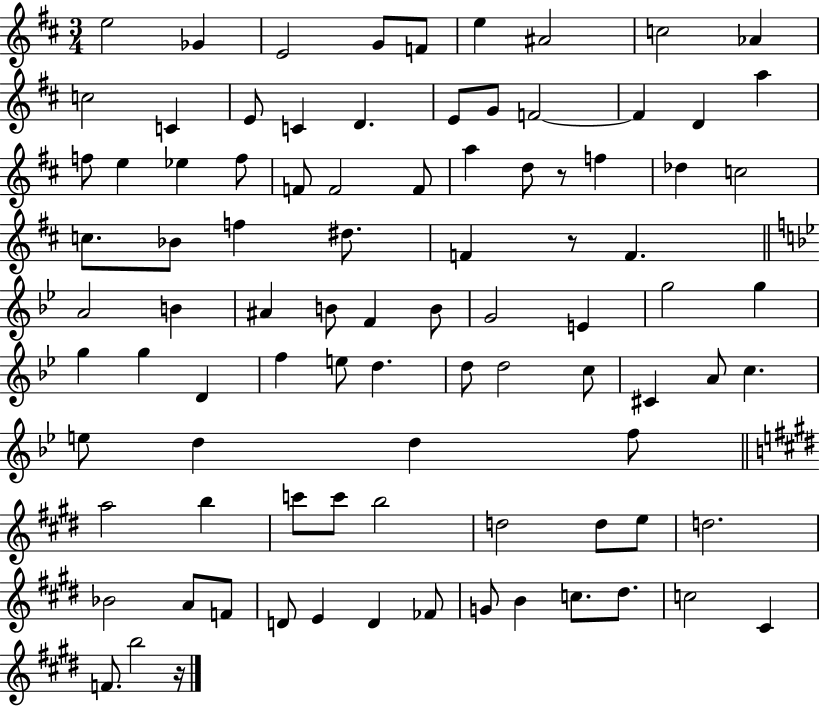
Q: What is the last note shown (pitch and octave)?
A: B5